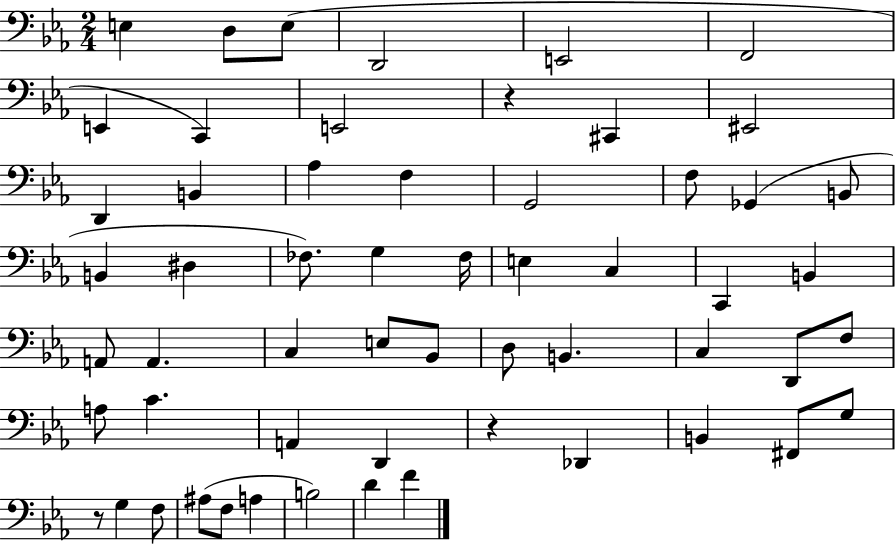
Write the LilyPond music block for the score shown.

{
  \clef bass
  \numericTimeSignature
  \time 2/4
  \key ees \major
  e4 d8 e8( | d,2 | e,2 | f,2 | \break e,4 c,4) | e,2 | r4 cis,4 | eis,2 | \break d,4 b,4 | aes4 f4 | g,2 | f8 ges,4( b,8 | \break b,4 dis4 | fes8.) g4 fes16 | e4 c4 | c,4 b,4 | \break a,8 a,4. | c4 e8 bes,8 | d8 b,4. | c4 d,8 f8 | \break a8 c'4. | a,4 d,4 | r4 des,4 | b,4 fis,8 g8 | \break r8 g4 f8 | ais8( f8 a4 | b2) | d'4 f'4 | \break \bar "|."
}